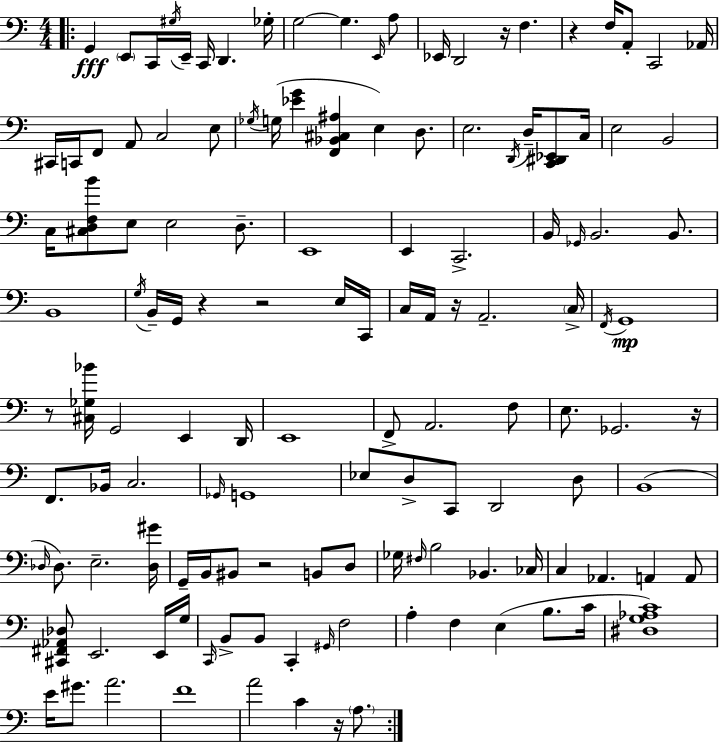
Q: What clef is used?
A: bass